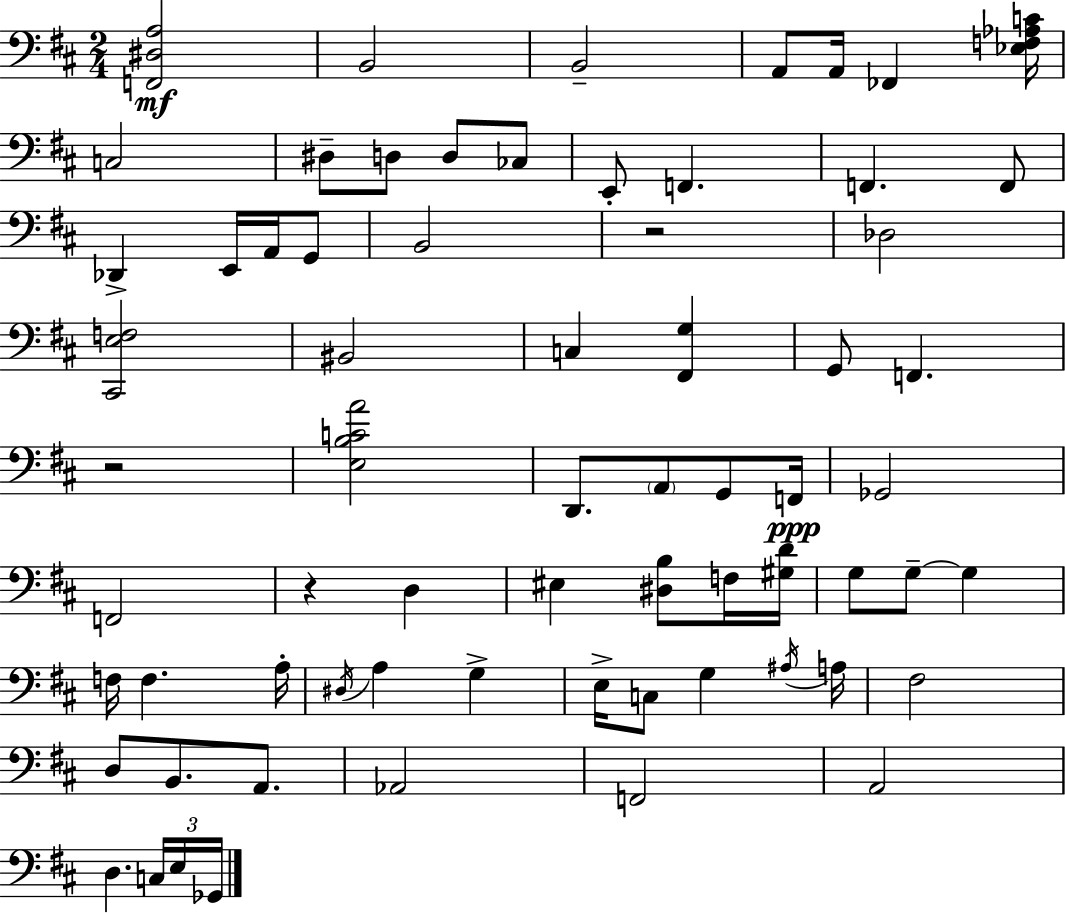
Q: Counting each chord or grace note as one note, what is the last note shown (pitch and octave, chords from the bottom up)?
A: Gb2